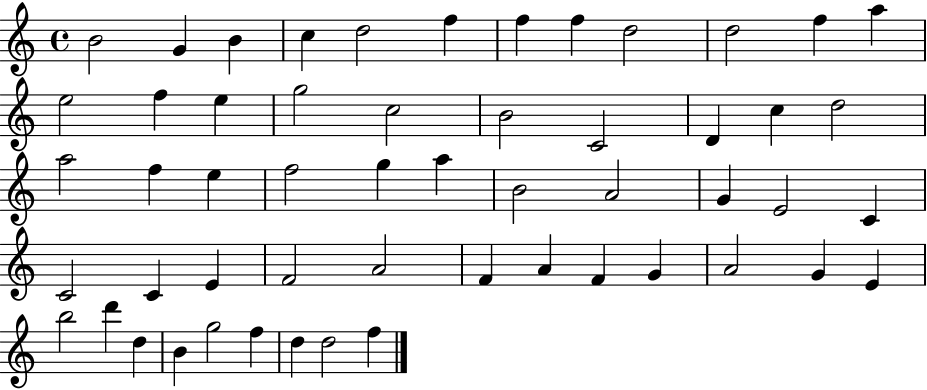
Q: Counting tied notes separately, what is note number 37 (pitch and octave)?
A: F4